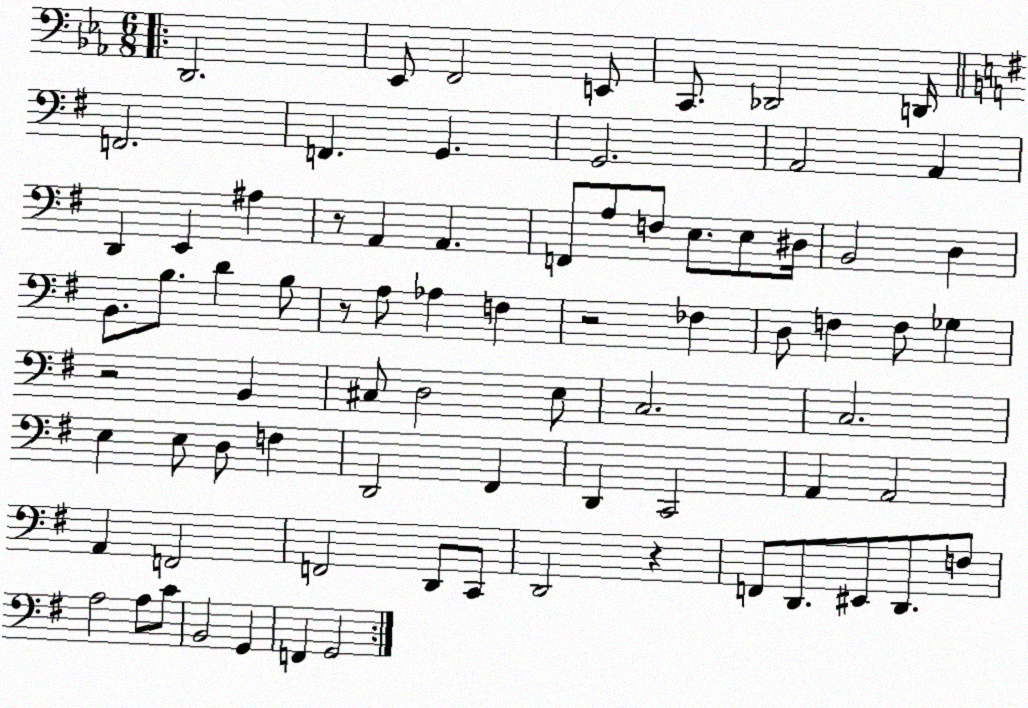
X:1
T:
M:6/8
L:1/8
K:Eb clef=bass
|: D,,6 | E,, F,,4 =E,, | C,,3/2 _D,,4 =D,,/2 ||
K:Em clef=bass
=F,,6 | =F,,3 G,,3 | G,,6 | A,,4 A,,2 |
D,,2 E,,2 ^A,2 | z A,,2 A,,3 | =F,, A, =F, E,3/2 E, ^D,/2 | B,,4 D,2 |
B,,3/2 B,3/2 D2 B, | z A, _A,2 =F,2 | z4 _F,2 | D, =F,2 =F, _G,2 |
z4 B,,2 | ^C, D,4 E, | C,6 | C,6 |
E,2 E, D, =F,2 | D,,4 F,,2 | D,,2 C,,4 | A,,2 A,,4 |
A,,2 =F,,4 | =F,,4 D,, C,, | D,,4 z2 | =F,, D,,3/2 ^E,, D,,3/2 =F, |
A,4 A, C | B,,4 G,,2 | =F,,2 G,,4 :|